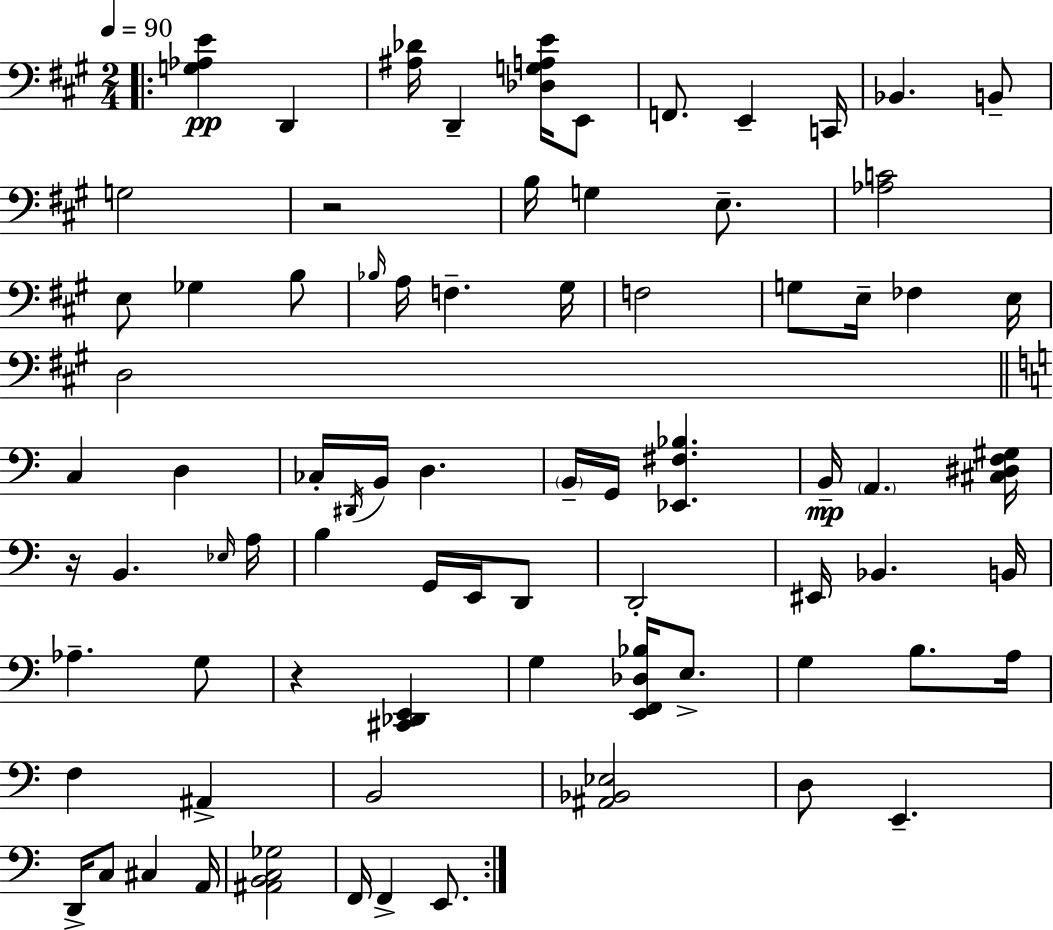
{
  \clef bass
  \numericTimeSignature
  \time 2/4
  \key a \major
  \tempo 4 = 90
  \repeat volta 2 { \bar ".|:" <g aes e'>4\pp d,4 | <ais des'>16 d,4-- <des g a e'>16 e,8 | f,8. e,4-- c,16 | bes,4. b,8-- | \break g2 | r2 | b16 g4 e8.-- | <aes c'>2 | \break e8 ges4 b8 | \grace { bes16 } a16 f4.-- gis16 | f2 | g8 e16-- fes4 e16 | \break d2 | \bar "||" \break \key a \minor c4 d4 | ces16-. \acciaccatura { dis,16 } b,16 d4. | \parenthesize b,16-- g,16 <ees, fis bes>4. | b,16--\mp \parenthesize a,4. <cis dis f gis>16 | \break r16 b,4. \grace { ees16 } a16 | b4 g,16 e,16 d,8 | d,2-. | eis,16 bes,4. b,16 | \break aes4.-- g8 | r4 <cis, des, e,>4 | g4 <e, f, des bes>16 e8.-> | g4 b8. a16 | \break f4 ais,4-> | b,2 | <ais, bes, ees>2 | d8 e,4.-- | \break d,16-> c8 cis4 a,16 | <ais, b, c ges>2 | f,16 f,4-> e,8. | }
}